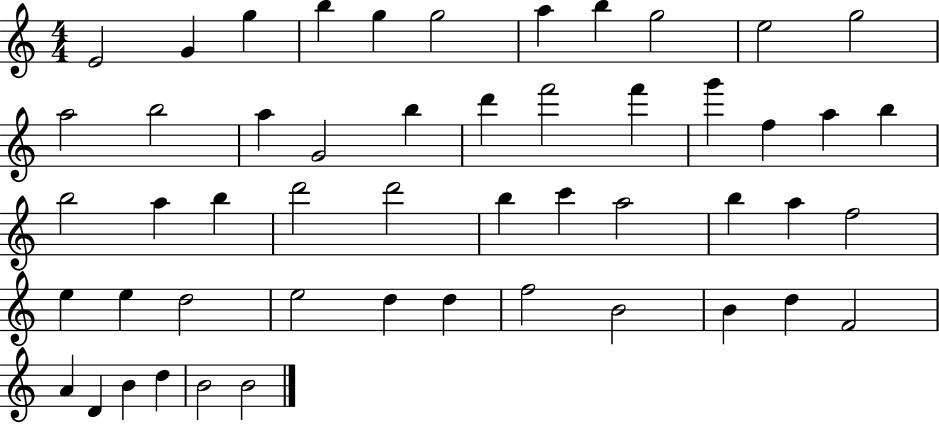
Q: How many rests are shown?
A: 0